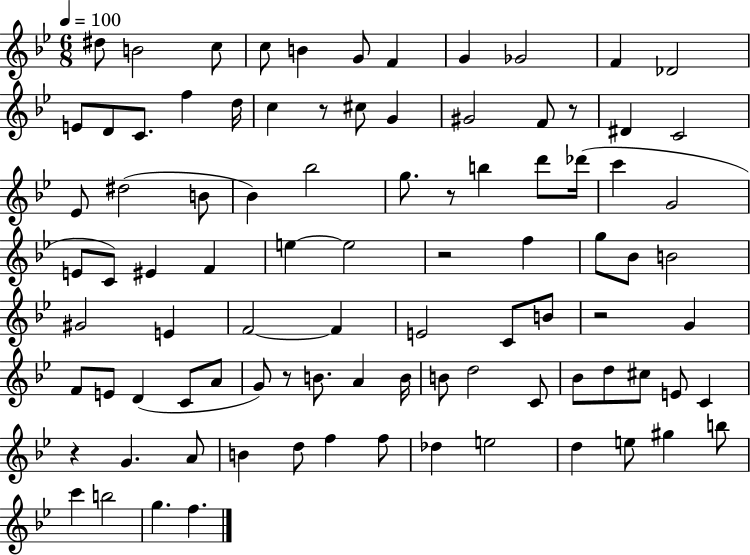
X:1
T:
M:6/8
L:1/8
Q:1/4=100
K:Bb
^d =B4 c | c =B2 G F2 | G2 _G4 | F2 _D4 |
=E D C3/2 f2 d/2 | c2 z ^c G2 | ^G4 F z | ^D2 C4 |
E (^d4 =B | B2) b4 | g3/2 z =b2 d' (_d'/2 | c'2 G4 |
=E C) ^E2 F2 | =e2- =e4 | z4 f2 | g B =B4 |
^G4 =E2 | F4- F2 | =E4 C =B | z4 G2 |
F =E (D2 C A | G) z =B3/2 A2 =B/2 | =B d4 C | B d ^c =E =C2 |
z2 G3 A | =B2 d f2 f | _d2 =e4 | d2 =e ^g2 =b |
c'2 =b4 | g3 f3 |]